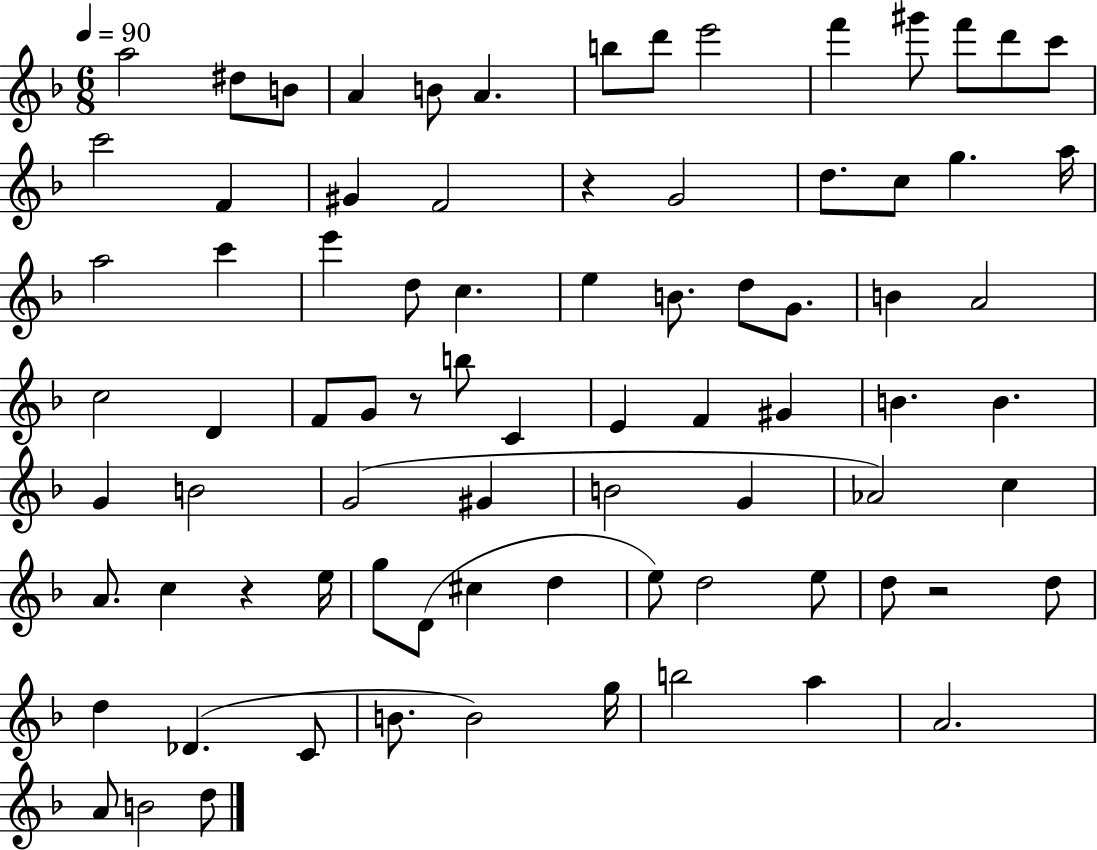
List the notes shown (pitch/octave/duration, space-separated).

A5/h D#5/e B4/e A4/q B4/e A4/q. B5/e D6/e E6/h F6/q G#6/e F6/e D6/e C6/e C6/h F4/q G#4/q F4/h R/q G4/h D5/e. C5/e G5/q. A5/s A5/h C6/q E6/q D5/e C5/q. E5/q B4/e. D5/e G4/e. B4/q A4/h C5/h D4/q F4/e G4/e R/e B5/e C4/q E4/q F4/q G#4/q B4/q. B4/q. G4/q B4/h G4/h G#4/q B4/h G4/q Ab4/h C5/q A4/e. C5/q R/q E5/s G5/e D4/e C#5/q D5/q E5/e D5/h E5/e D5/e R/h D5/e D5/q Db4/q. C4/e B4/e. B4/h G5/s B5/h A5/q A4/h. A4/e B4/h D5/e